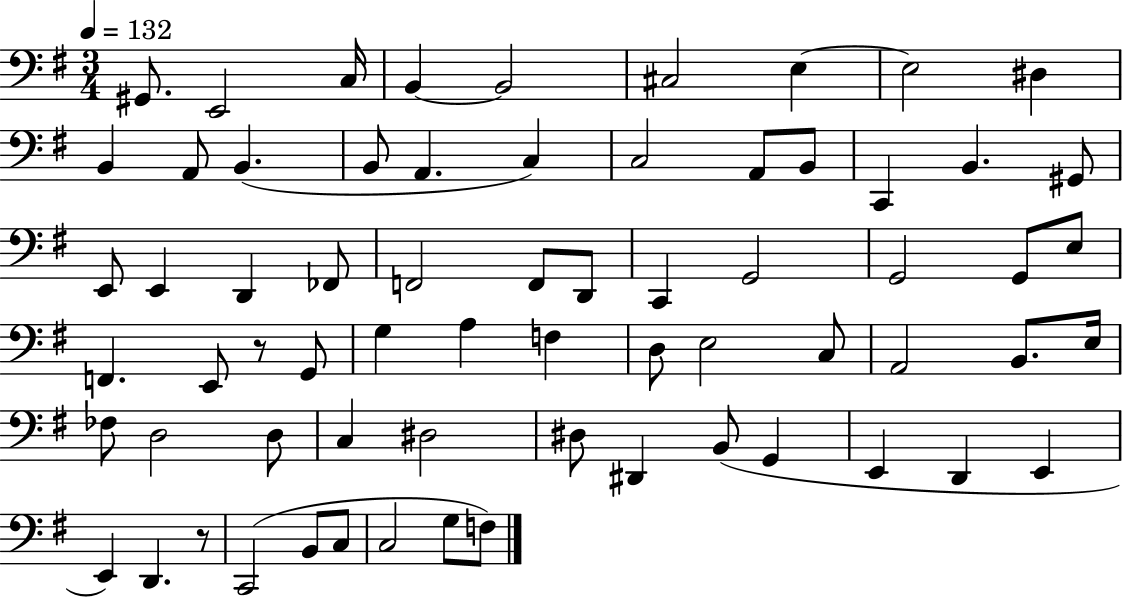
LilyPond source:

{
  \clef bass
  \numericTimeSignature
  \time 3/4
  \key g \major
  \tempo 4 = 132
  gis,8. e,2 c16 | b,4~ b,2 | cis2 e4~ | e2 dis4 | \break b,4 a,8 b,4.( | b,8 a,4. c4) | c2 a,8 b,8 | c,4 b,4. gis,8 | \break e,8 e,4 d,4 fes,8 | f,2 f,8 d,8 | c,4 g,2 | g,2 g,8 e8 | \break f,4. e,8 r8 g,8 | g4 a4 f4 | d8 e2 c8 | a,2 b,8. e16 | \break fes8 d2 d8 | c4 dis2 | dis8 dis,4 b,8( g,4 | e,4 d,4 e,4 | \break e,4) d,4. r8 | c,2( b,8 c8 | c2 g8 f8) | \bar "|."
}